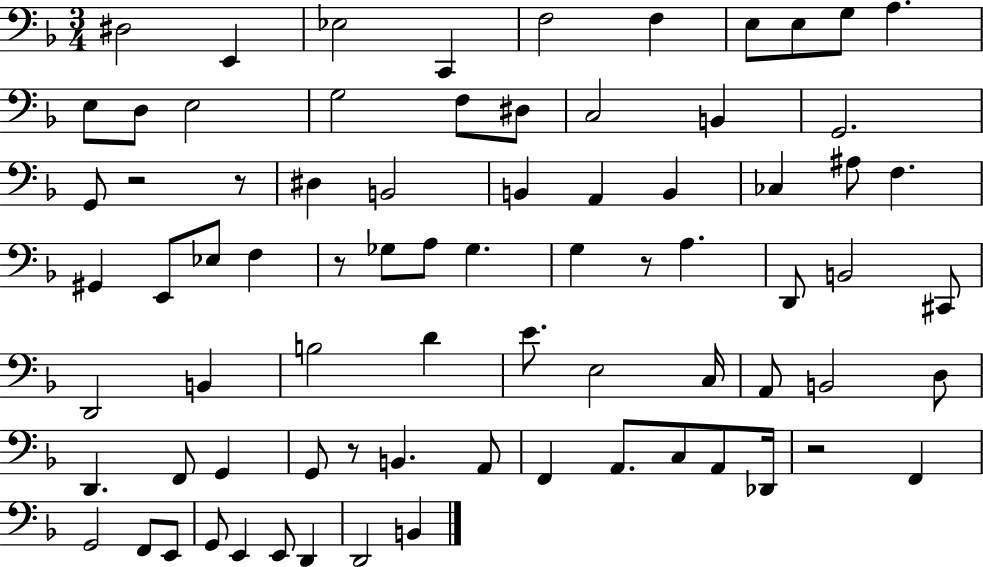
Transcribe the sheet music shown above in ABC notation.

X:1
T:
M:3/4
L:1/8
K:F clef=bass
^D,4 E,,2 | _E,4 C,,2 | F,4 F,2 | E, E, G, A,3 |
E, D, E,4 | G,4 F, ^D, | C,4 =B,,2 | G,,6 |
G,, z4 z | ^D,2 =B,,4 | =B,,2 A,,2 =B,,2 | _C,2 ^A, F,3 |
^G,,2 E,, _E, F,2 | z _G, A, _G,3 | G,2 z A,3 | D,, =B,,4 ^C,, |
D,,4 =B,,2 | =B,4 D2 | E3/2 E,4 C,/2 | A,, =B,,4 D, |
D,,3 F,, G,,2 | G,, z =B,,3 A,, | F,,2 A,,3/2 C, A,, _D,,/2 | z4 F,,2 |
G,,4 F,, E,, | G,, E,,2 E,, D,,2 | D,,4 =B,,2 |]